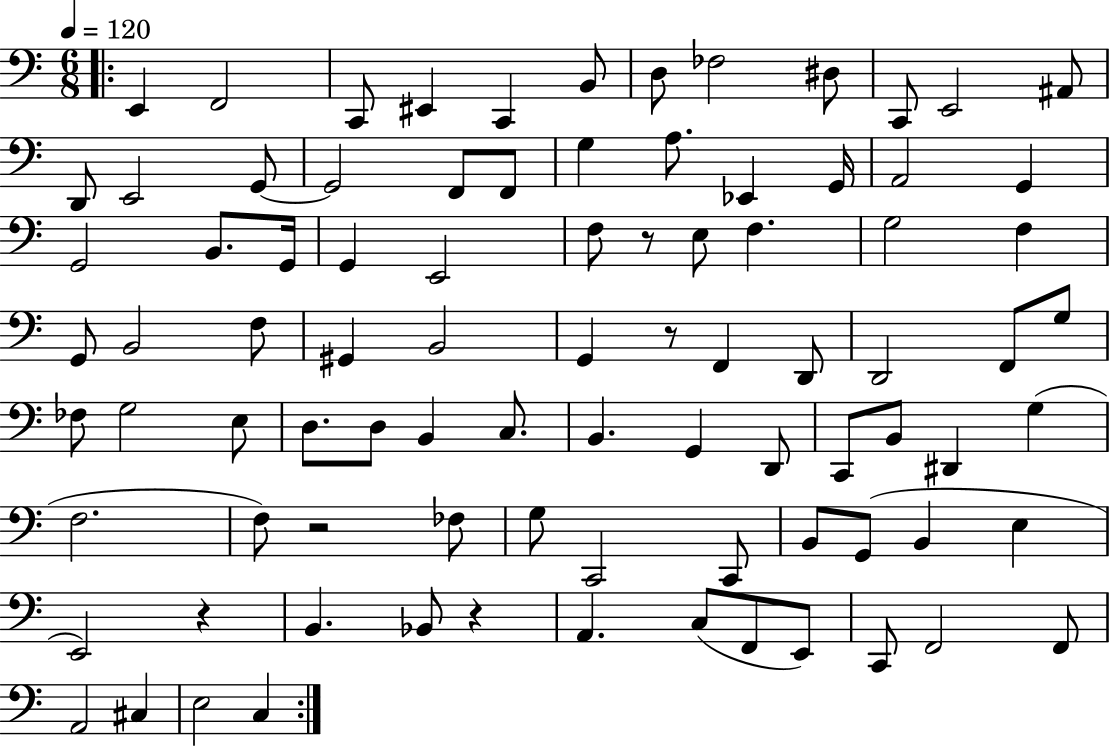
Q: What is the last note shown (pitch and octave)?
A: C3